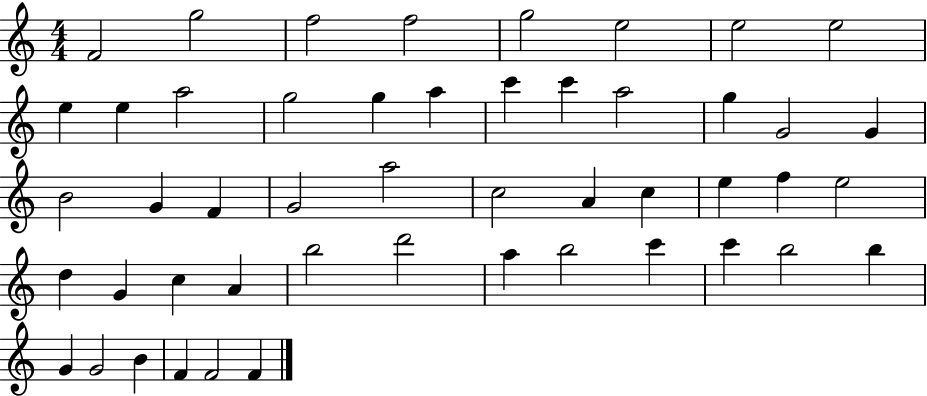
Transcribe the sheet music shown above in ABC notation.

X:1
T:
M:4/4
L:1/8
K:C
F4 g4 | f4 f4 | g4 e4 | e4 e4 |
e2 e2 a4 | g4 g2 a2 | c'2 c'2 a4 | g2 G4 G2 |
B4 G2 F2 | G4 a4 | c4 A2 c2 | e2 f2 e4 |
d2 G2 c2 A2 | b4 d'4 | a2 b4 c'2 | c'2 b4 b2 |
G2 G4 B2 | F2 F4 F2 |]